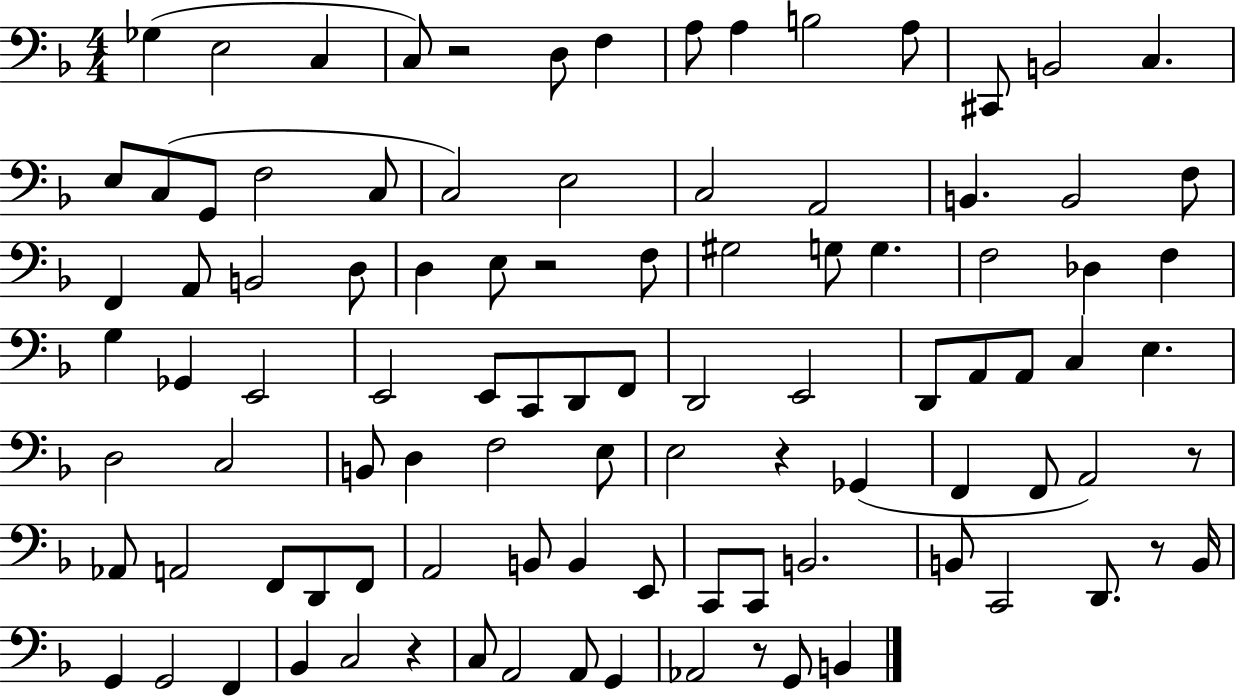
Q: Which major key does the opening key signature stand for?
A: F major